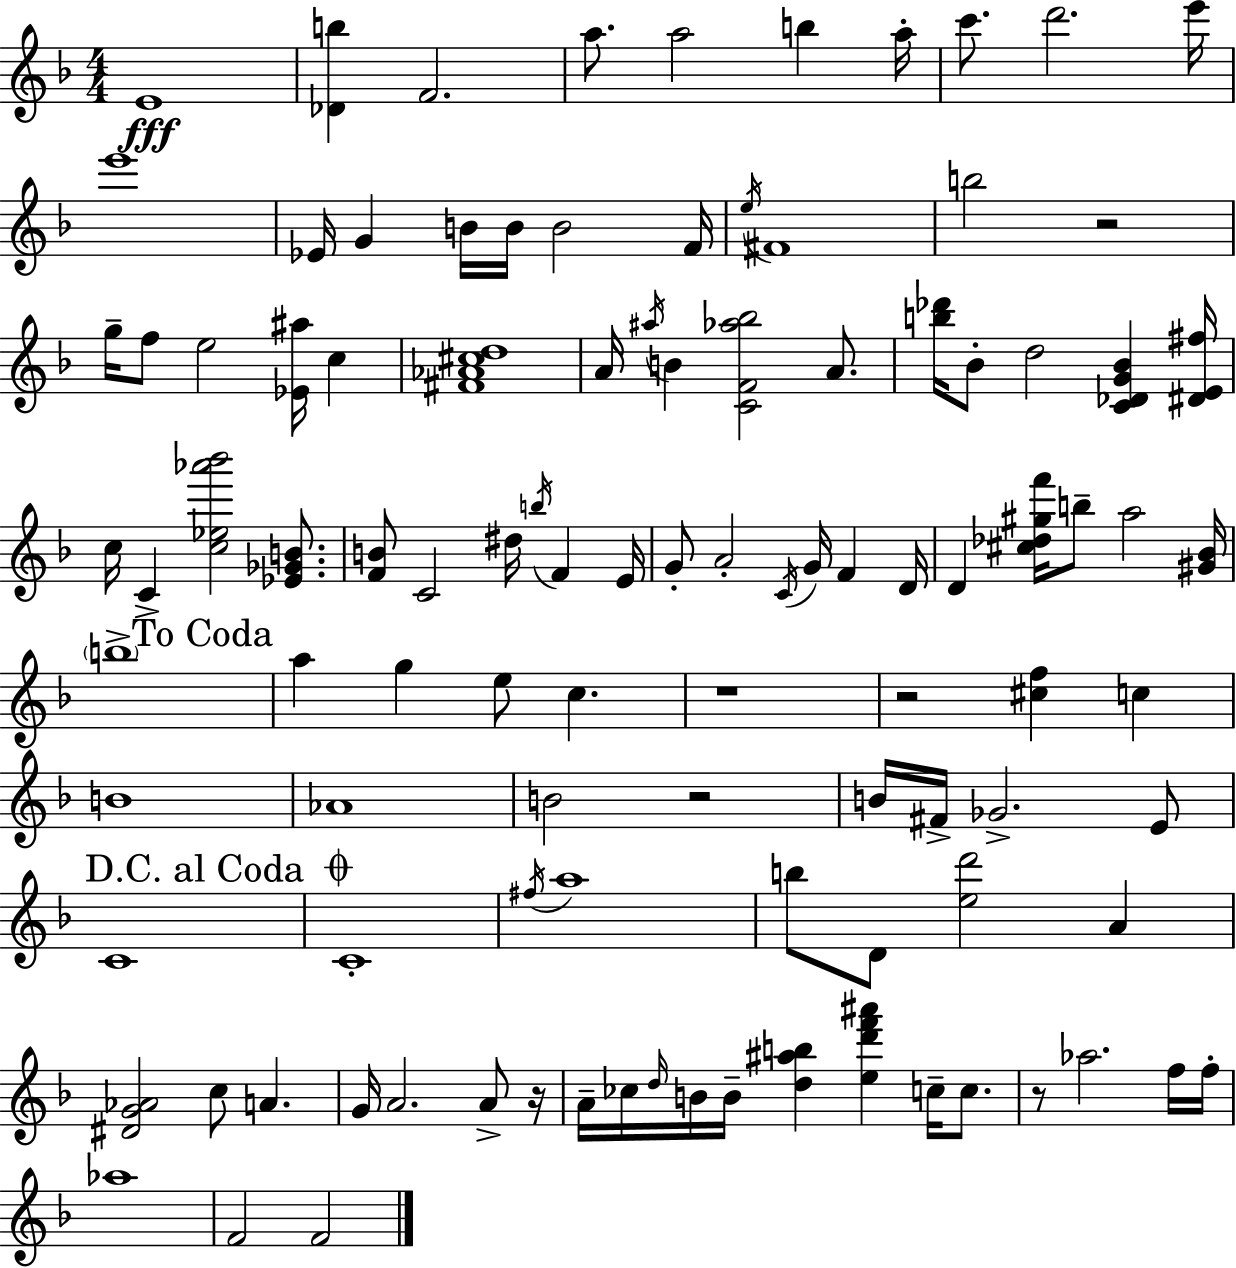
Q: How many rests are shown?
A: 6